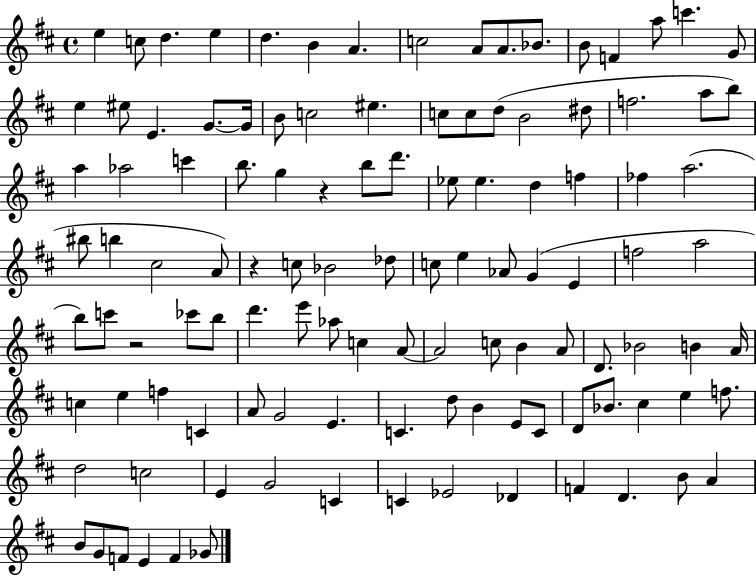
X:1
T:
M:C
L:1/8
K:D
e2 =c d3 e2 | d3 B2 A3 | =c4 A A3/2 _B3/2 | B =F2 a =c'3 G |
e2 ^e =E3 G3/2- G/2 | B =c4 ^e3 | =c =c (d B4 ^d | =f6 a b) |
a2 _a4 =c'2 | b3/2 g2 z2 b d'3/2 | _e _e3 d2 =f2 | _f2 (a6 |
^b =b2 c4 A) | z2 =c _B4 _d | =c e2 _A (G2 E2 | =f4 a4 |
b) =c' z4 _c' b | d'3 e' _a =c2 =A- | A4 =c B2 A | D3/2 _B4 =B2 A/2 |
=c2 e2 =f2 =C2 | A G4 E3 | =C3 d B2 E =C | D _B3/2 c2 e2 =f3/2 |
d4 =c4 | E2 G4 =C2 | =C2 _E4 _D2 | =F2 D3 B A2 |
B G =F E2 =F2 _G |]